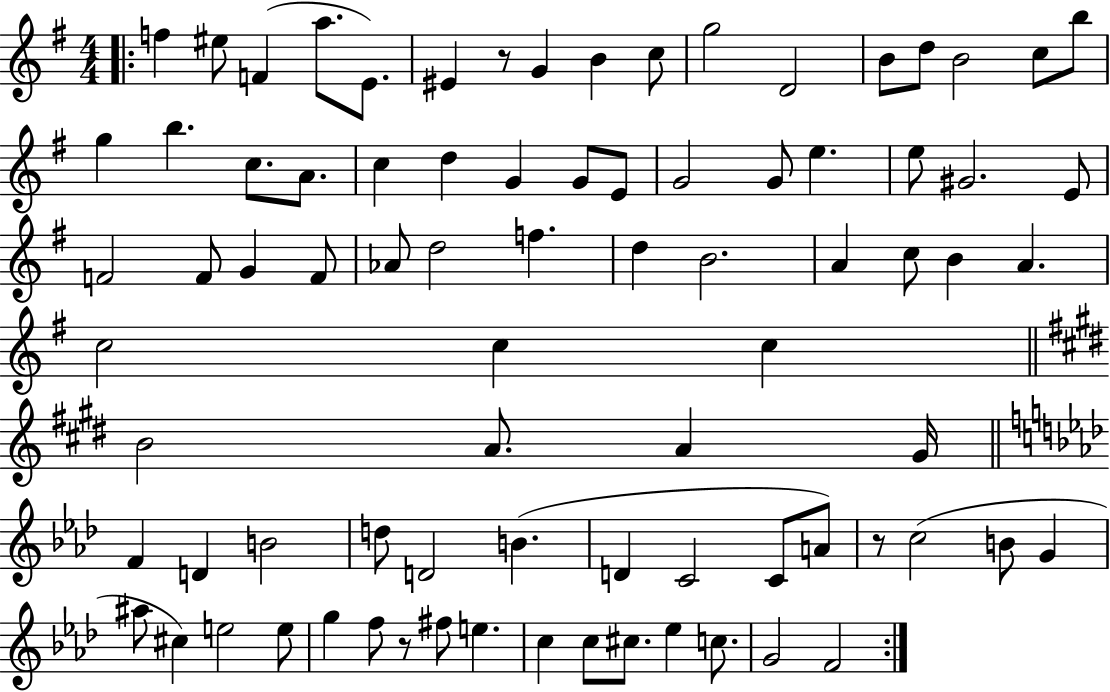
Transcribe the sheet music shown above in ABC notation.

X:1
T:
M:4/4
L:1/8
K:G
|: =f2 ^e (=F2 a3/2 =E3/2) | ^E2 z G2 B2 c | g4 D4 | B d B4 c b |
g2 b3 c3/2 A3/2 | c2 d2 G2 G E | G4 G e3 | e ^G6 E |
=F4 =F G2 =F | _A d4 =f3 | d2 B6 | A2 c B2 A3 |
c4 c2 c2 ||
K:E
B4 A3/2 A2 G/2 ||
K:Ab
F2 =D2 =B4 | =d =D4 (=B3 | =D2 C4 C =A) | z (c4 =B G2 |
^a ^c2) =e4 =e | g2 f z ^f =e3 | c2 c ^c3/2 e2 =c3/2 | G4 F4 :|